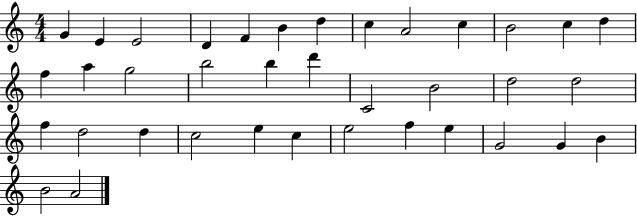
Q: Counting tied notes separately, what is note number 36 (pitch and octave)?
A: B4